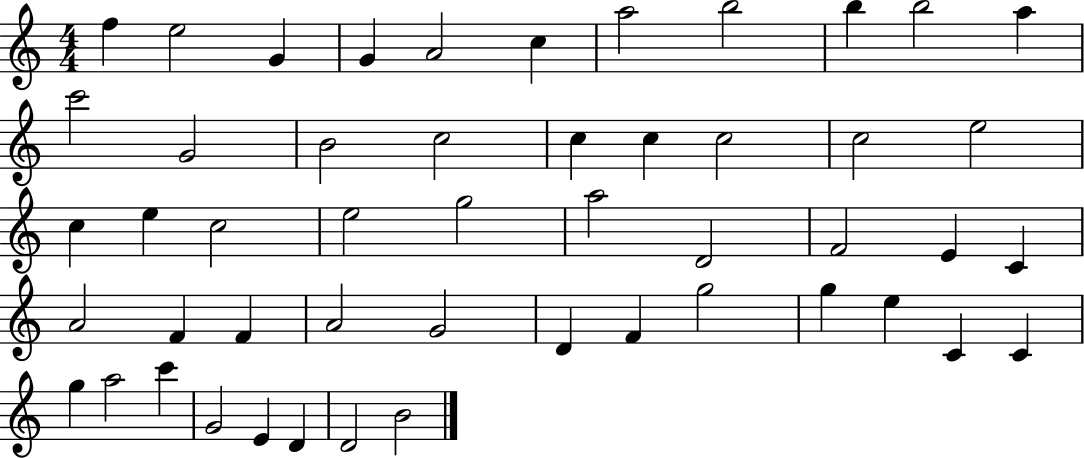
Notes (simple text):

F5/q E5/h G4/q G4/q A4/h C5/q A5/h B5/h B5/q B5/h A5/q C6/h G4/h B4/h C5/h C5/q C5/q C5/h C5/h E5/h C5/q E5/q C5/h E5/h G5/h A5/h D4/h F4/h E4/q C4/q A4/h F4/q F4/q A4/h G4/h D4/q F4/q G5/h G5/q E5/q C4/q C4/q G5/q A5/h C6/q G4/h E4/q D4/q D4/h B4/h